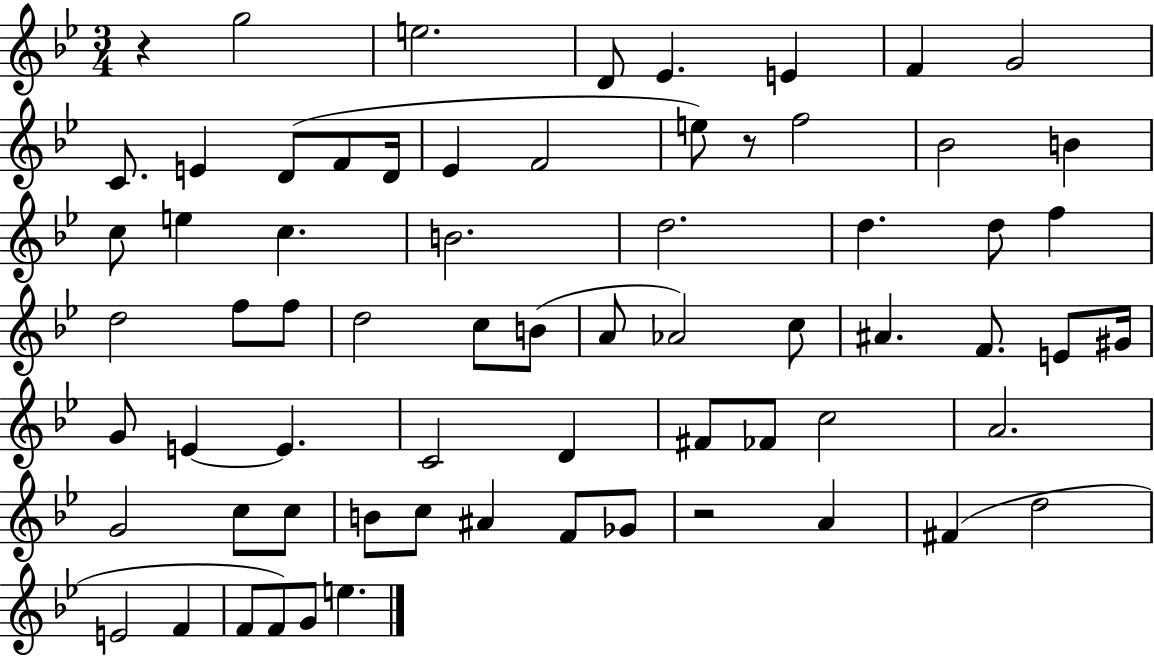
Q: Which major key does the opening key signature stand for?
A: Bb major